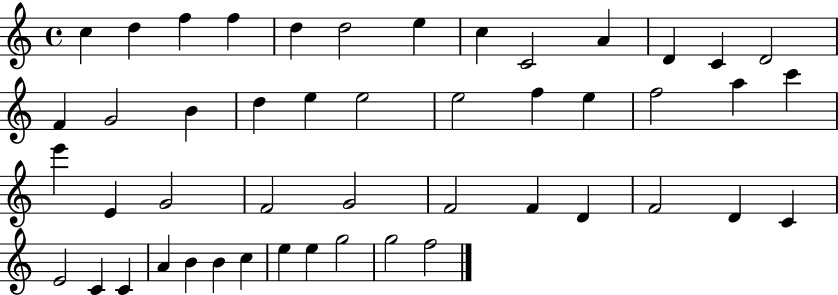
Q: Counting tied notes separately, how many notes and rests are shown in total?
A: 48